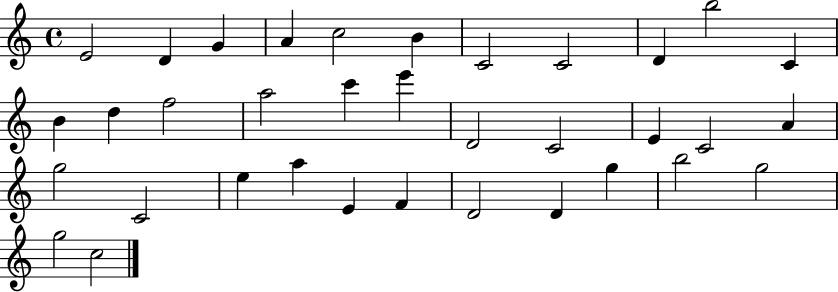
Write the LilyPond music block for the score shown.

{
  \clef treble
  \time 4/4
  \defaultTimeSignature
  \key c \major
  e'2 d'4 g'4 | a'4 c''2 b'4 | c'2 c'2 | d'4 b''2 c'4 | \break b'4 d''4 f''2 | a''2 c'''4 e'''4 | d'2 c'2 | e'4 c'2 a'4 | \break g''2 c'2 | e''4 a''4 e'4 f'4 | d'2 d'4 g''4 | b''2 g''2 | \break g''2 c''2 | \bar "|."
}